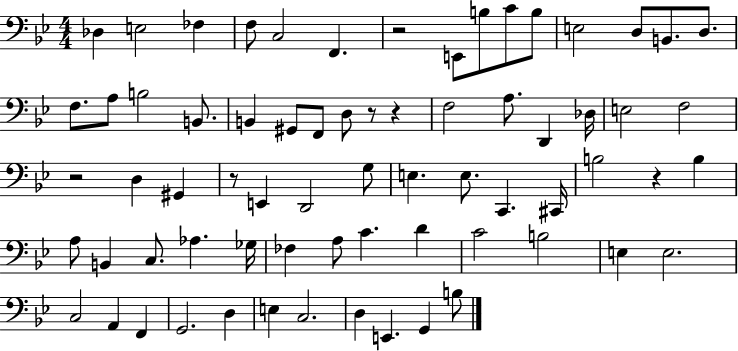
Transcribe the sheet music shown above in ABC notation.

X:1
T:
M:4/4
L:1/8
K:Bb clef=bass
_D,2 =E,4 _F,2 | F, C,4 F,,3 | z4 =E,, =B, C =B, | =E,4 D, =B,,3/2 D,3/2 |
F,3/2 A, =B,4 =B,,3/2 | =B,,2 ^G,, F,, D, z z2 | F,4 A,3/2 D,,2 _D,/2 | =E,4 F,4 |
z4 D,2 ^G,,2 | z =E,,2 D,,4 G, | =E,3 =E,3/2 C,,3 ^C,,/2 | =B,4 z2 =B,2 |
A, =B,,2 C,3/2 _A,3 _G,/2 | _F,2 A, C3 D2 | C4 =B,4 | =E,2 =E,6 |
C,4 A,,2 F,,2 | G,,6 D,2 | =E,2 C,6 | D,2 =E,,3 G,,2 =B, |]